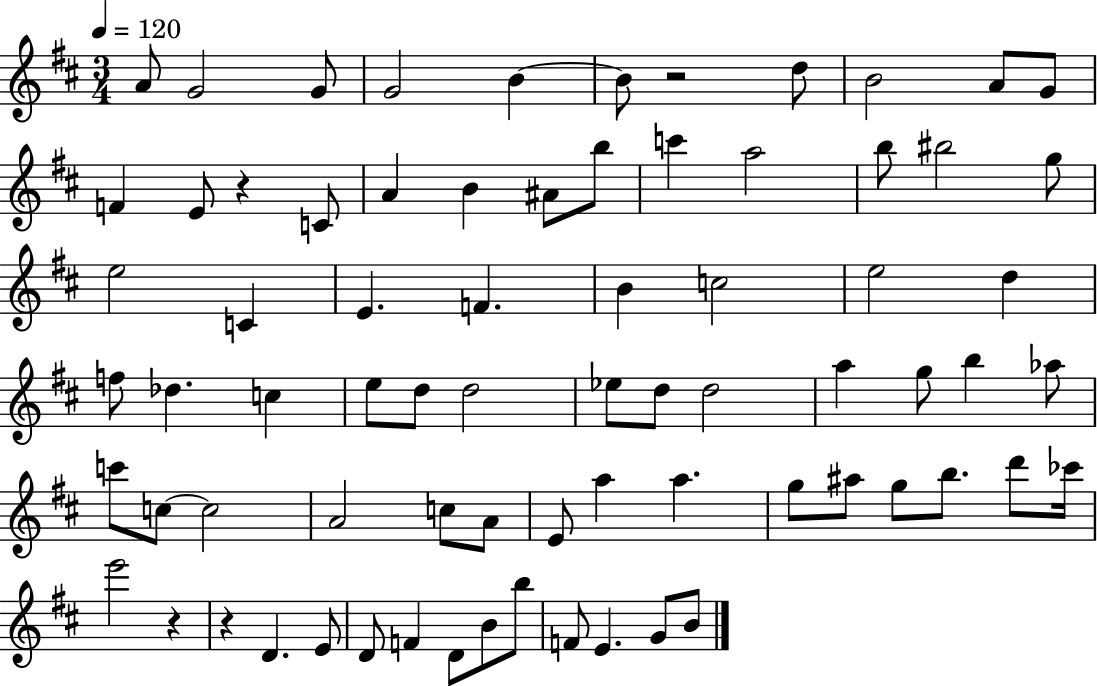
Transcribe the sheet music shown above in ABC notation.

X:1
T:
M:3/4
L:1/8
Q:1/4=120
K:D
A G4 G | G4 B2- | B z4 d | B4 A G |
=F2 E z2 =C | A2 B2 ^A b | =c'2 a4 | b ^b4 g |
e4 =C2 | E3 =F3 | B2 =c4 | e4 d2 |
=f _d3 =c2 | e d d4 | _e d d4 | a2 g b2 _a |
=c' =c- =c4 | A4 =c A | E a2 a3 | g ^a g b3/2 d' _c'/2 |
e'4 z2 | z2 D3 E | D =F2 D B b | =F E3 G B |]